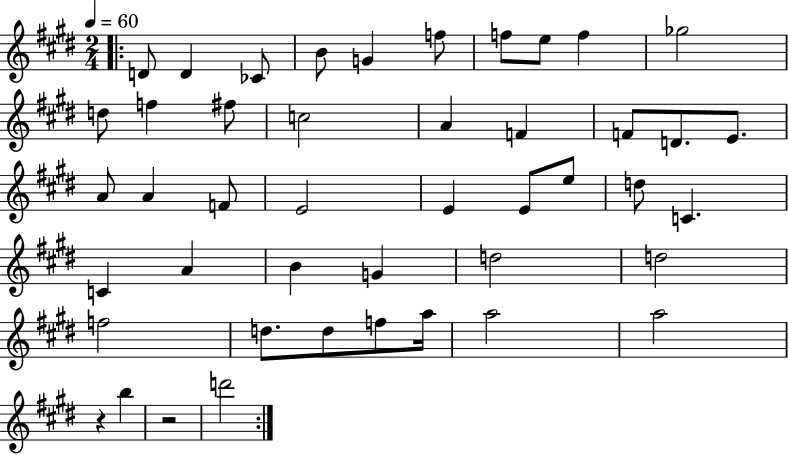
X:1
T:
M:2/4
L:1/8
Q:1/4=60
K:E
|: =D =D2 _C | B =G2 =f | =f e =f2 | _g4 |
=d =f2 ^f | =c4 | A2 =F2 | =F =D3/2 E3/2 |
A A2 =F | E4 | E2 E e | =d =C3 |
=C2 A2 | B2 =G2 | =d4 | =d4 |
=f4 | =d3/2 =d =f a/2 | a4 | a4 |
z2 b2 | z4 | =d'4 :|